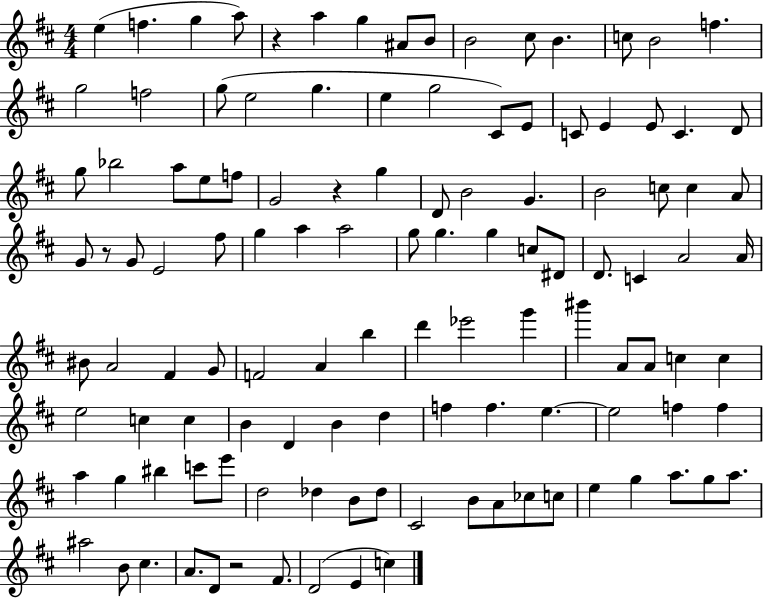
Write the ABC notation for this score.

X:1
T:
M:4/4
L:1/8
K:D
(e2 =f3 g2 a) | z2 a2 g2 ^A B | B4 c B3 | =c B4 =f3 |
g4 =f4 | (g e4 g3 | e2 g4 C) E | =C E2 E =C3 D |
g _b4 a e =f | G4 z2 g2 | D B4 G3 | B4 =c =c2 A |
G z G E4 f | g2 a2 a4 | g g3 g2 =c ^D | D3/2 =C2 A4 A/2 |
^B A4 F2 G | =F4 A2 b2 | d'2 _e'4 g'2 | ^b'2 A A =c2 =c2 |
e4 =c2 =c2 | B2 D2 B2 d2 | =f2 =f3 e3- | e4 =f2 =f2 |
a2 g2 ^b2 =c' e' | d4 _d2 B _d | C4 B A _c =c | e2 g2 a3/2 g a3/2 |
^a4 B c3 | A3/2 D z4 F3/2 | (D4 E2 =c2) |]